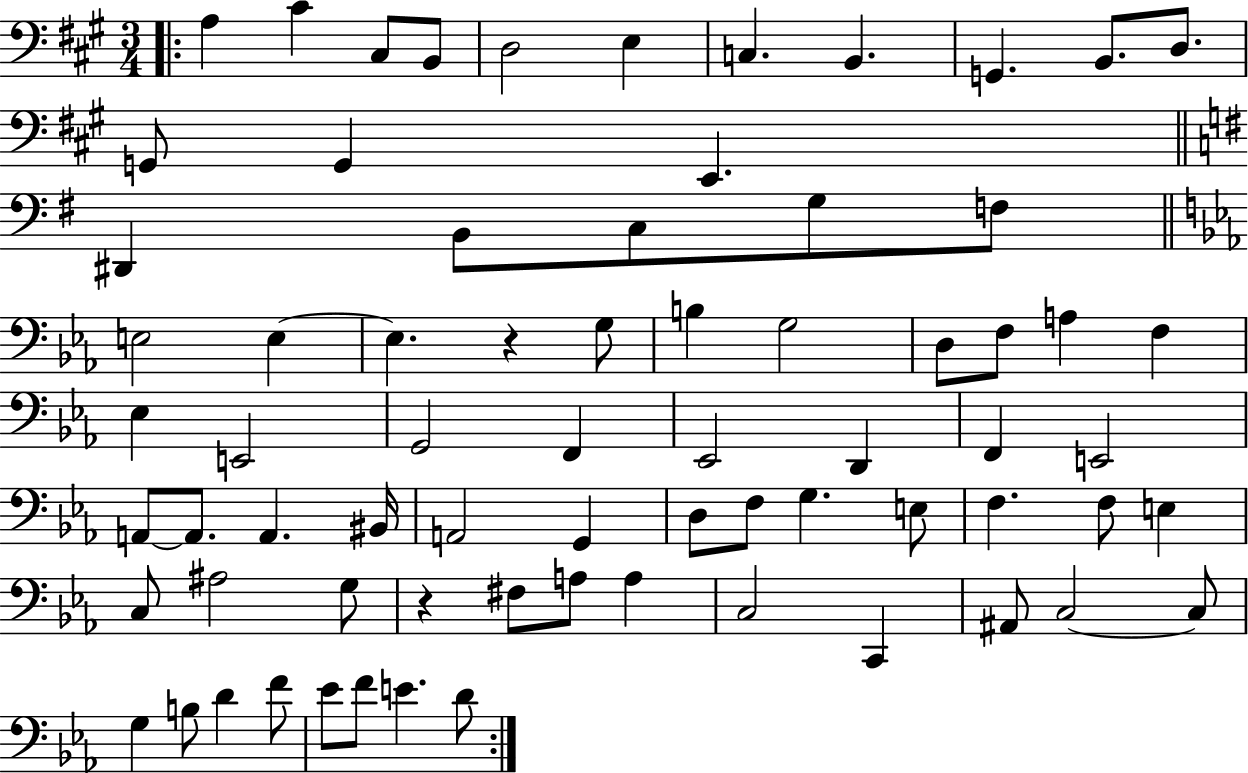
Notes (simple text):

A3/q C#4/q C#3/e B2/e D3/h E3/q C3/q. B2/q. G2/q. B2/e. D3/e. G2/e G2/q E2/q. D#2/q B2/e C3/e G3/e F3/e E3/h E3/q E3/q. R/q G3/e B3/q G3/h D3/e F3/e A3/q F3/q Eb3/q E2/h G2/h F2/q Eb2/h D2/q F2/q E2/h A2/e A2/e. A2/q. B#2/s A2/h G2/q D3/e F3/e G3/q. E3/e F3/q. F3/e E3/q C3/e A#3/h G3/e R/q F#3/e A3/e A3/q C3/h C2/q A#2/e C3/h C3/e G3/q B3/e D4/q F4/e Eb4/e F4/e E4/q. D4/e